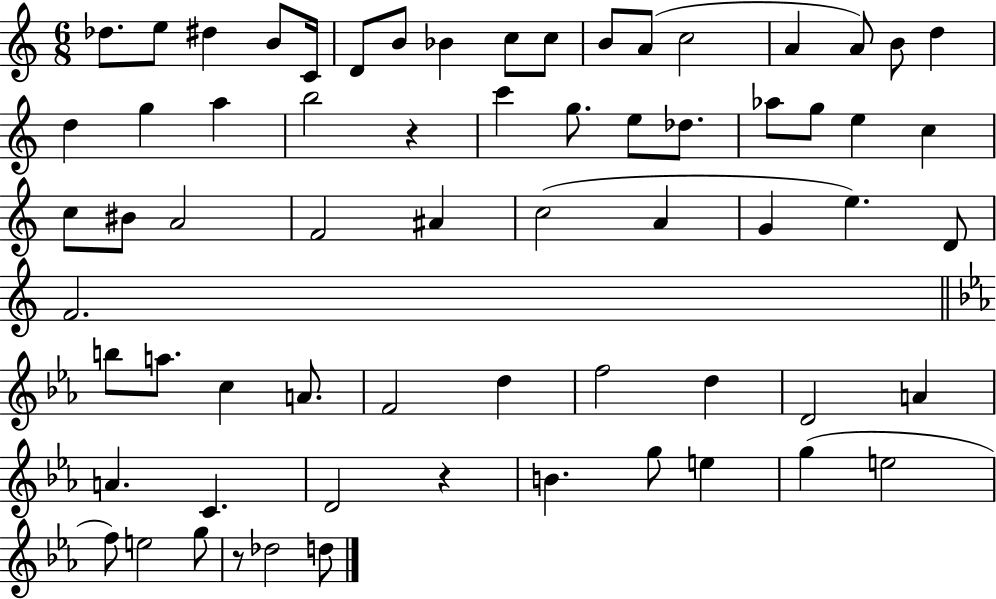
X:1
T:
M:6/8
L:1/8
K:C
_d3/2 e ^d2 B C/2 | D B _B2 c c | B (A c4 | A2 A) B d2 |
d2 g2 a2 | b4 z2 | c'2 g3/2 e _d3/2 | _a g e2 c2 |
c ^B A4 | F4 ^A2 | (c4 A2 | G2 e3) D |
F6 ||
K:Eb
=b =a3/2 c2 =A3/2 | F4 d2 | f4 d2 | D4 =A2 |
=A3 C3 | D4 z2 | =B3 g =e2 | (g2 =e4 |
f) =e4 g | z _d4 =d |]